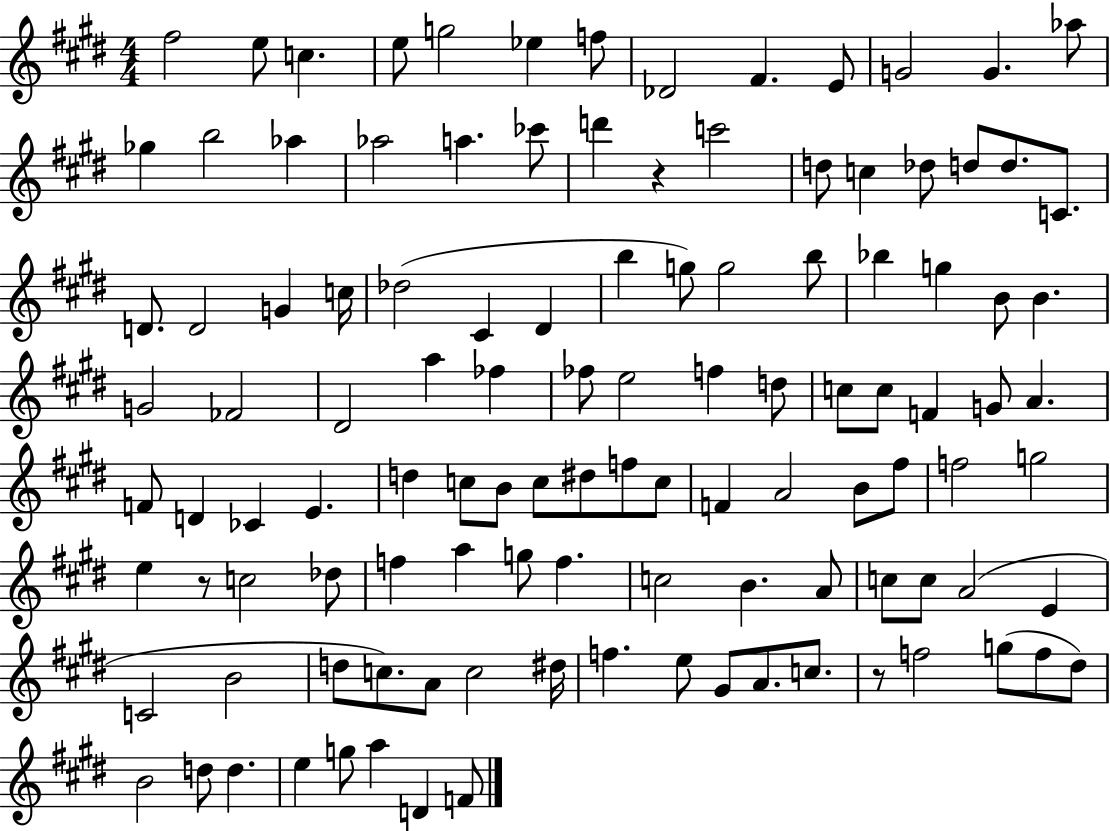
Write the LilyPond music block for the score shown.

{
  \clef treble
  \numericTimeSignature
  \time 4/4
  \key e \major
  fis''2 e''8 c''4. | e''8 g''2 ees''4 f''8 | des'2 fis'4. e'8 | g'2 g'4. aes''8 | \break ges''4 b''2 aes''4 | aes''2 a''4. ces'''8 | d'''4 r4 c'''2 | d''8 c''4 des''8 d''8 d''8. c'8. | \break d'8. d'2 g'4 c''16 | des''2( cis'4 dis'4 | b''4 g''8) g''2 b''8 | bes''4 g''4 b'8 b'4. | \break g'2 fes'2 | dis'2 a''4 fes''4 | fes''8 e''2 f''4 d''8 | c''8 c''8 f'4 g'8 a'4. | \break f'8 d'4 ces'4 e'4. | d''4 c''8 b'8 c''8 dis''8 f''8 c''8 | f'4 a'2 b'8 fis''8 | f''2 g''2 | \break e''4 r8 c''2 des''8 | f''4 a''4 g''8 f''4. | c''2 b'4. a'8 | c''8 c''8 a'2( e'4 | \break c'2 b'2 | d''8 c''8.) a'8 c''2 dis''16 | f''4. e''8 gis'8 a'8. c''8. | r8 f''2 g''8( f''8 dis''8) | \break b'2 d''8 d''4. | e''4 g''8 a''4 d'4 f'8 | \bar "|."
}